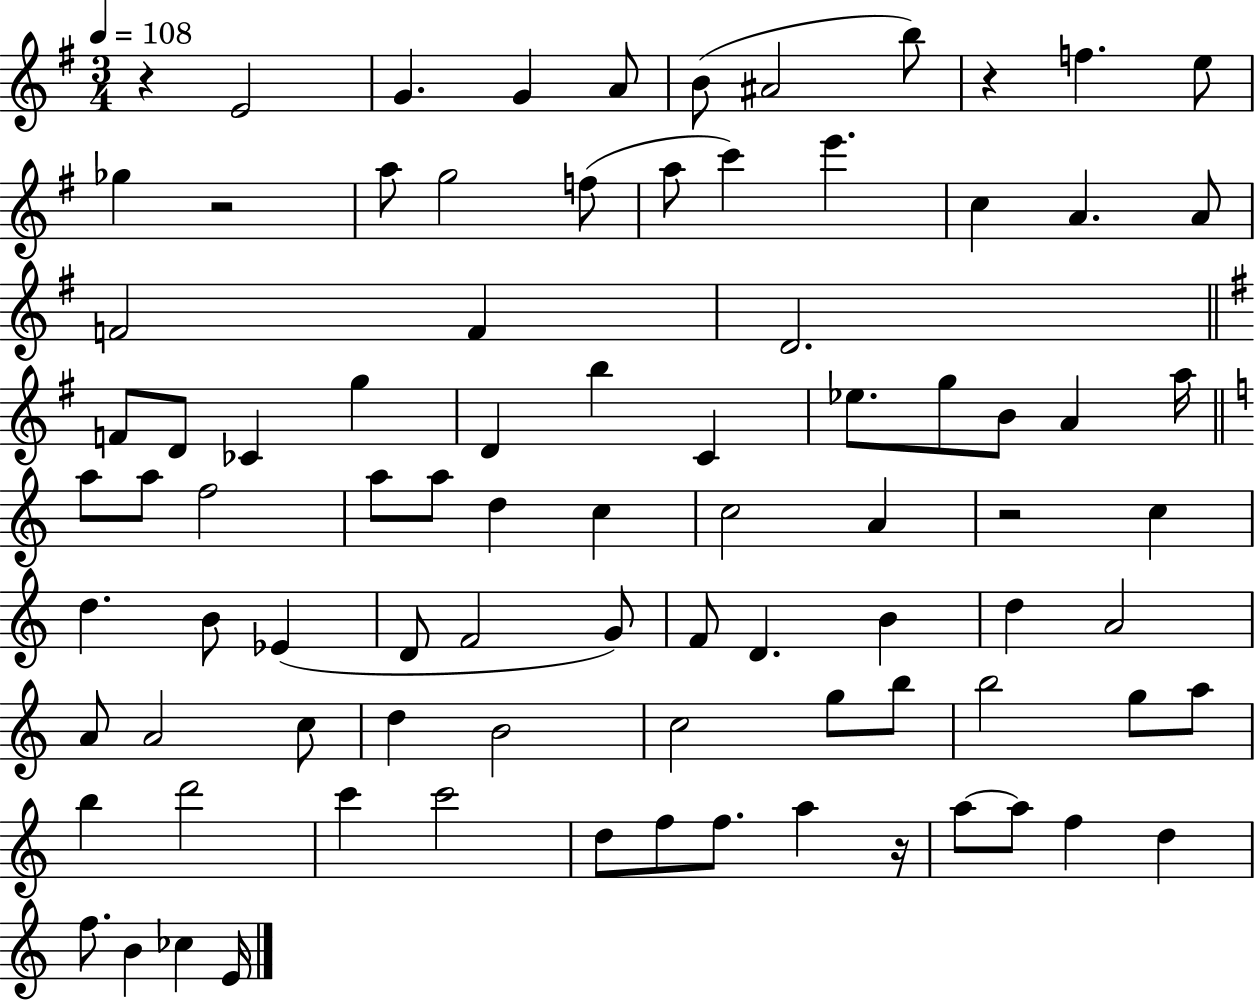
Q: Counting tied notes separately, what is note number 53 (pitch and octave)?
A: B4